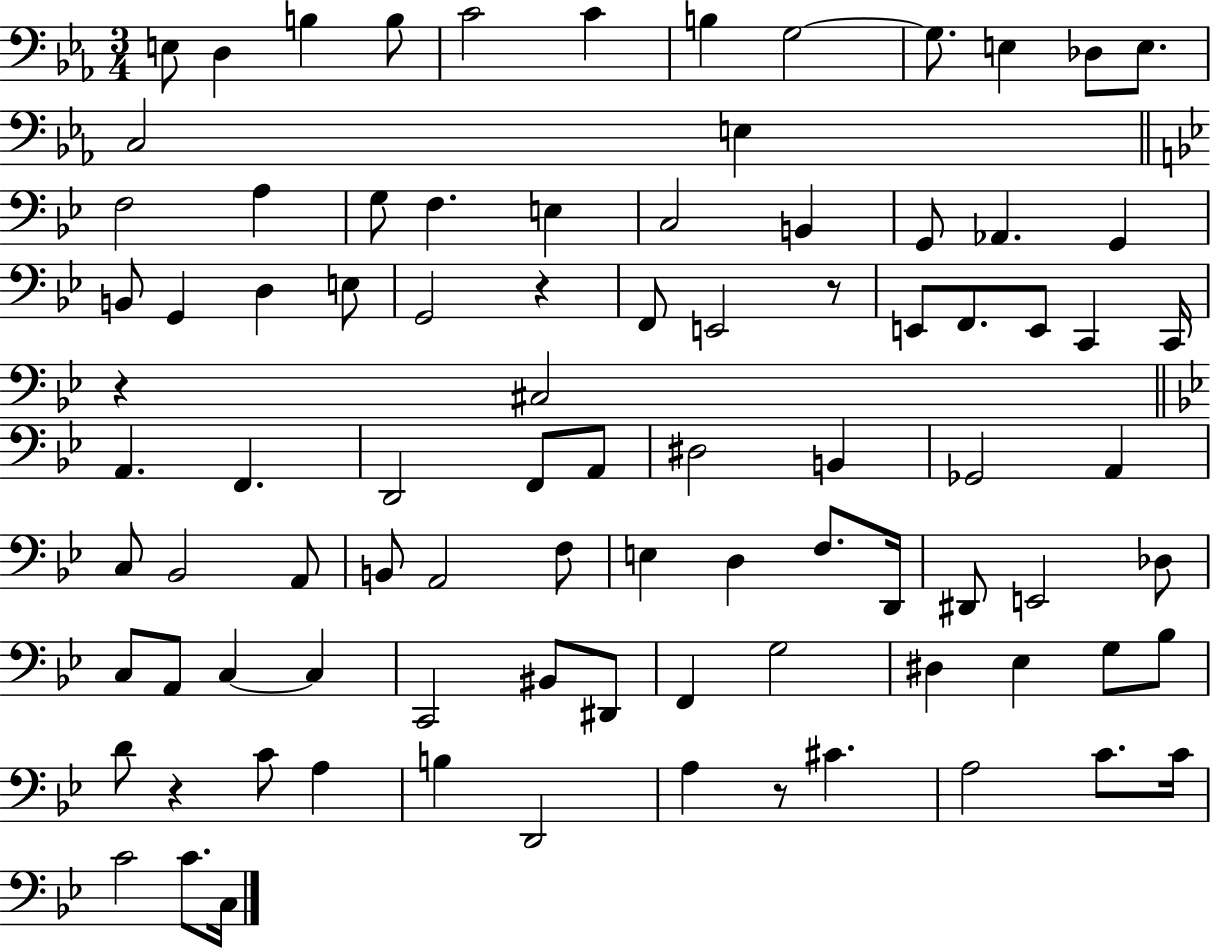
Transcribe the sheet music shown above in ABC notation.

X:1
T:
M:3/4
L:1/8
K:Eb clef=bass
=E, D,2 =B,2 =B, | C4 C2 | =B,2 G,4- | G,3/2 =E,2 _D, =E,3/2 |
C,4 =E,2 ||
K:Gm clef=bass
F,4 A,2 | G, F,3 =E,2 | C,4 =B,,2 | G,, _A,,3 G,,2 |
=B,, G,,2 D,2 =E, | G,,4 z2 | F,, =E,,4 z | =E,, F,,3/2 =E,, C,,2 C,,/2 |
z2 ^C,4 ||
K:Gm clef=bass
A,,3 F,,3 | D,,4 F,, A,, | ^D,4 =B,,2 | _G,,4 A,,2 |
C, B,,4 A,, | =B,, A,,4 F, | =E,2 D,2 F,3/2 D,,/2 | ^D,, =E,,4 _D, |
C, A,, C,2- C,2 | C,,4 ^B,, ^D,, | F,,2 G,4 | ^D,2 E,2 G, B, |
D z2 C A,2 | =B,2 D,,4 | A,2 z ^C3 | A,4 C3/2 C/2 |
C4 C3/2 C,/2 |]